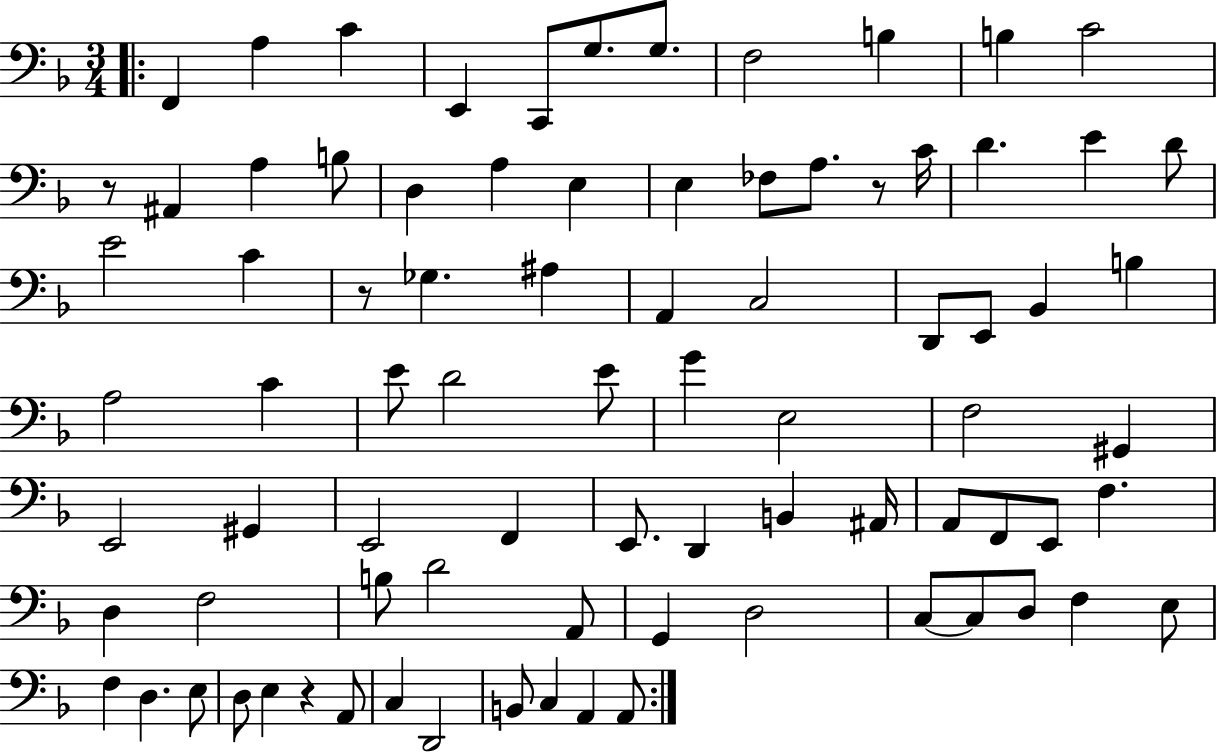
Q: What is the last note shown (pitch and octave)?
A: A2